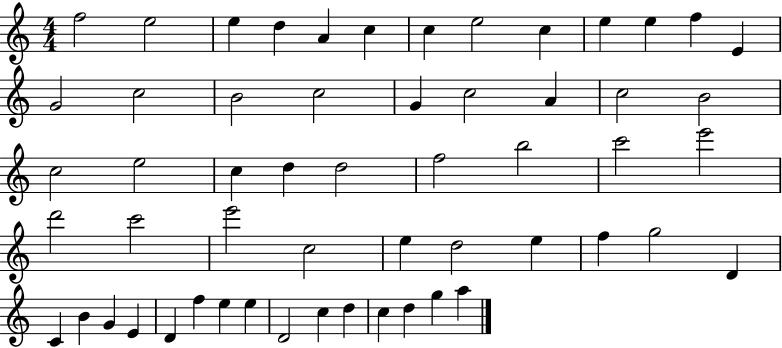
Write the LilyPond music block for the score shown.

{
  \clef treble
  \numericTimeSignature
  \time 4/4
  \key c \major
  f''2 e''2 | e''4 d''4 a'4 c''4 | c''4 e''2 c''4 | e''4 e''4 f''4 e'4 | \break g'2 c''2 | b'2 c''2 | g'4 c''2 a'4 | c''2 b'2 | \break c''2 e''2 | c''4 d''4 d''2 | f''2 b''2 | c'''2 e'''2 | \break d'''2 c'''2 | e'''2 c''2 | e''4 d''2 e''4 | f''4 g''2 d'4 | \break c'4 b'4 g'4 e'4 | d'4 f''4 e''4 e''4 | d'2 c''4 d''4 | c''4 d''4 g''4 a''4 | \break \bar "|."
}